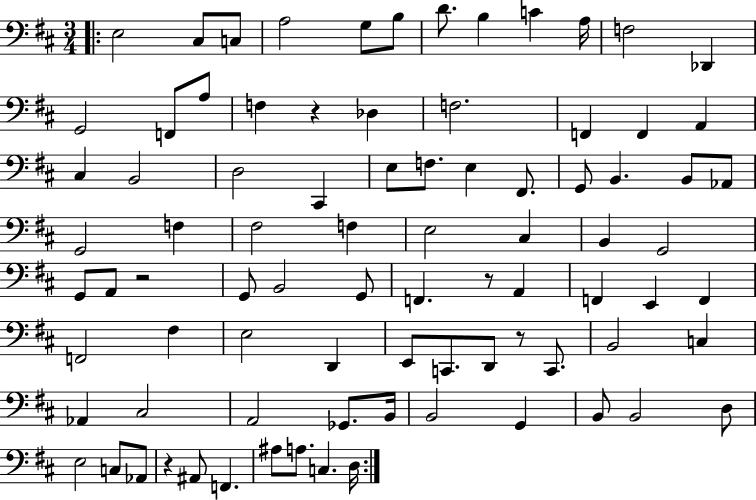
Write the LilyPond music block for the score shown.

{
  \clef bass
  \numericTimeSignature
  \time 3/4
  \key d \major
  \repeat volta 2 { \bar ".|:" e2 cis8 c8 | a2 g8 b8 | d'8. b4 c'4 a16 | f2 des,4 | \break g,2 f,8 a8 | f4 r4 des4 | f2. | f,4 f,4 a,4 | \break cis4 b,2 | d2 cis,4 | e8 f8. e4 fis,8. | g,8 b,4. b,8 aes,8 | \break g,2 f4 | fis2 f4 | e2 cis4 | b,4 g,2 | \break g,8 a,8 r2 | g,8 b,2 g,8 | f,4. r8 a,4 | f,4 e,4 f,4 | \break f,2 fis4 | e2 d,4 | e,8 c,8. d,8 r8 c,8. | b,2 c4 | \break aes,4 cis2 | a,2 ges,8. b,16 | b,2 g,4 | b,8 b,2 d8 | \break e2 c8 aes,8 | r4 ais,8 f,4. | ais8 a8. c4. d16 | }
}